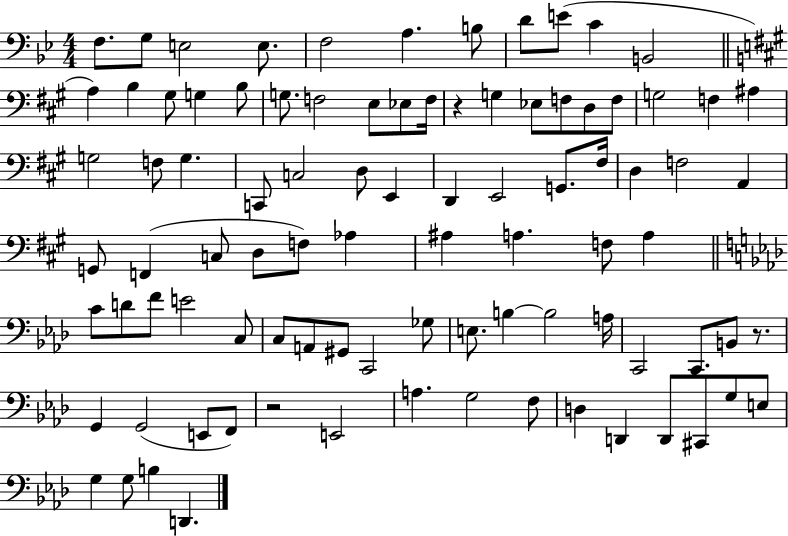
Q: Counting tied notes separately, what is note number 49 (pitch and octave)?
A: Ab3